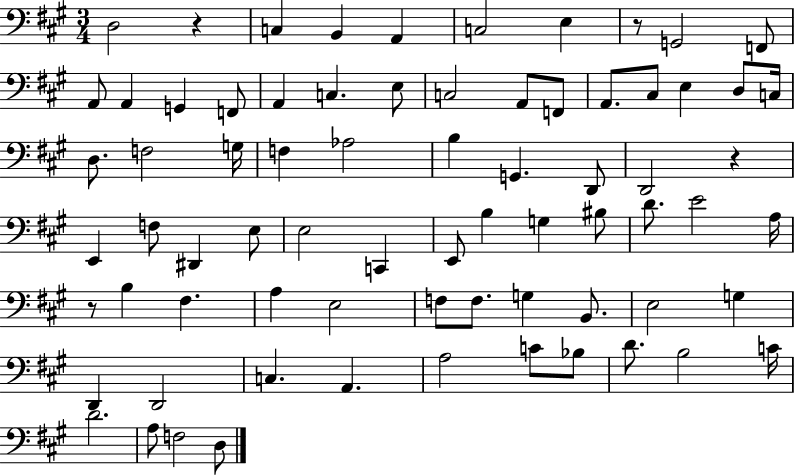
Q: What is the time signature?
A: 3/4